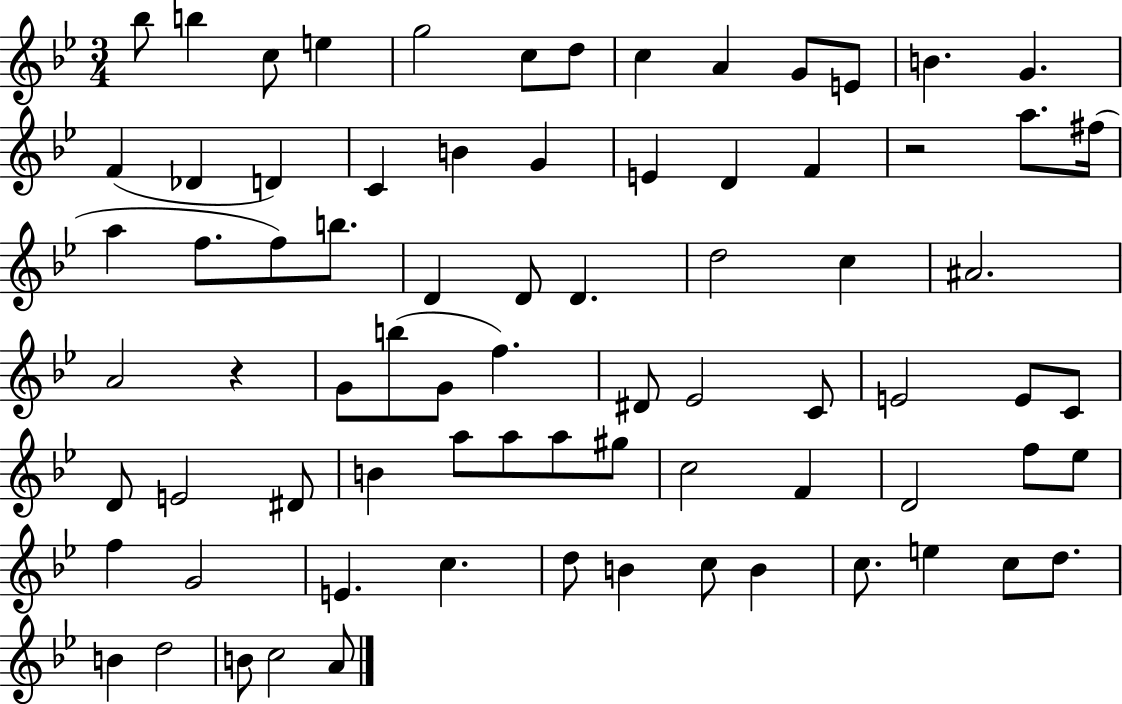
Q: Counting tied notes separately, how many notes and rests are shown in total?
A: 77